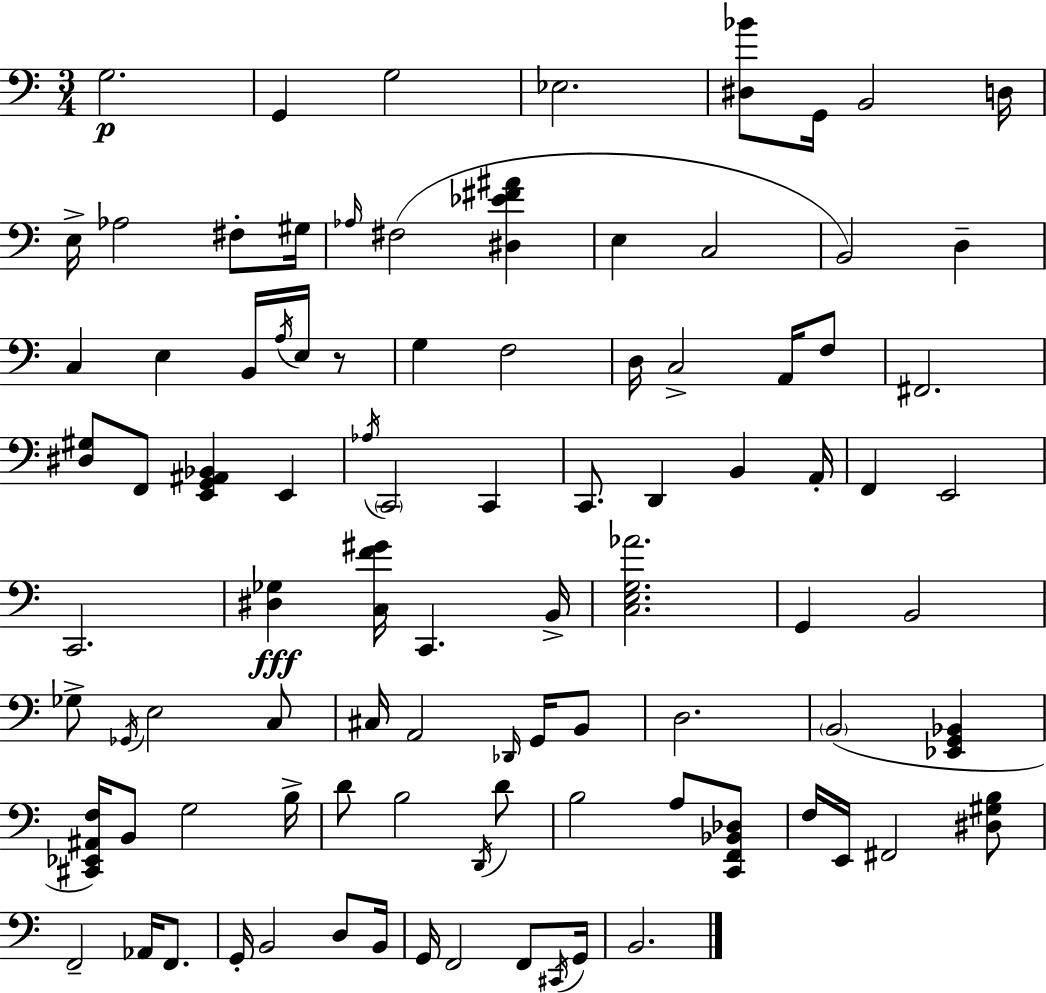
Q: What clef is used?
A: bass